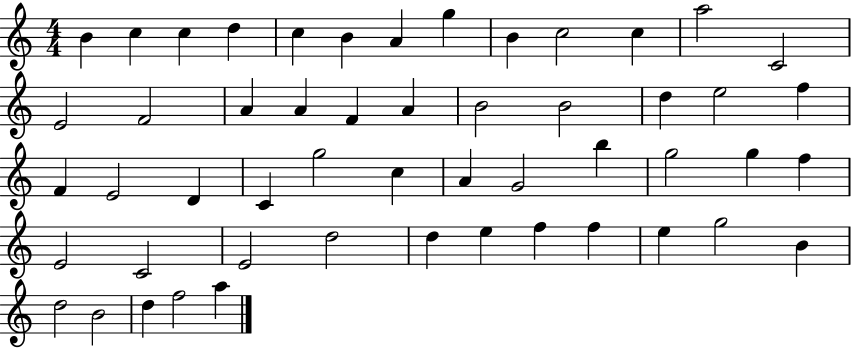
X:1
T:
M:4/4
L:1/8
K:C
B2 c2 c2 d2 | c2 B2 A2 g2 | B2 c4 c2 | a4 C4 |
E4 F4 | A2 A2 F2 A2 | B4 B4 | d2 e4 f2 |
F2 E4 D2 | C2 g4 c2 | A2 G4 b2 | g4 g2 f2 |
E4 C4 | E4 d4 | d2 e2 f2 f2 | e2 g4 B2 |
d4 B4 | d2 f4 a2 |]